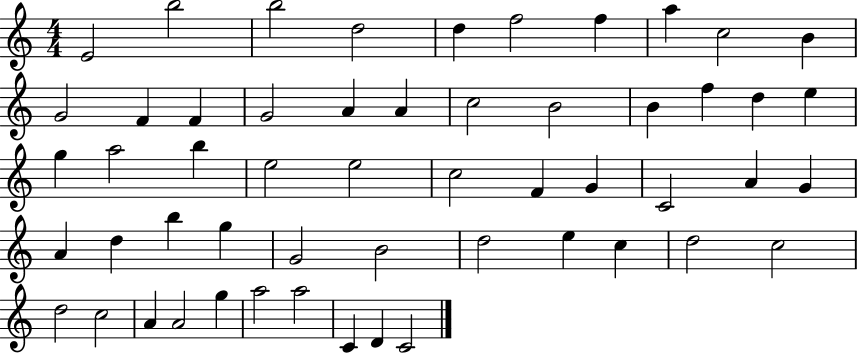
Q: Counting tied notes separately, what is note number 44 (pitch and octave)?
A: C5